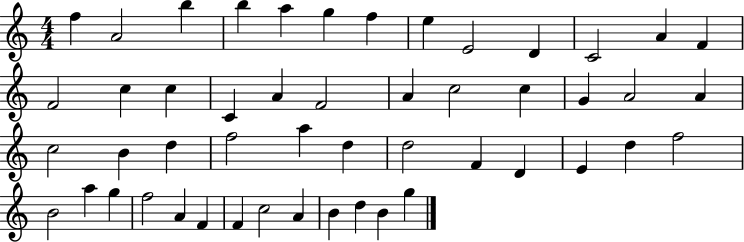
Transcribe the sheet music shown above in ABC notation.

X:1
T:
M:4/4
L:1/8
K:C
f2 A4 b2 | b2 a2 g2 f2 | e2 E4 D2 | C4 A2 F2 |
F4 c2 c2 | C2 A2 F4 | A2 c4 c2 | G2 A4 A2 |
c4 B2 d2 | f4 a2 d2 | d4 F2 D2 | E2 d2 f4 |
B4 a2 g2 | f4 A2 F2 | F2 c4 A2 | B2 d2 B2 g2 |]